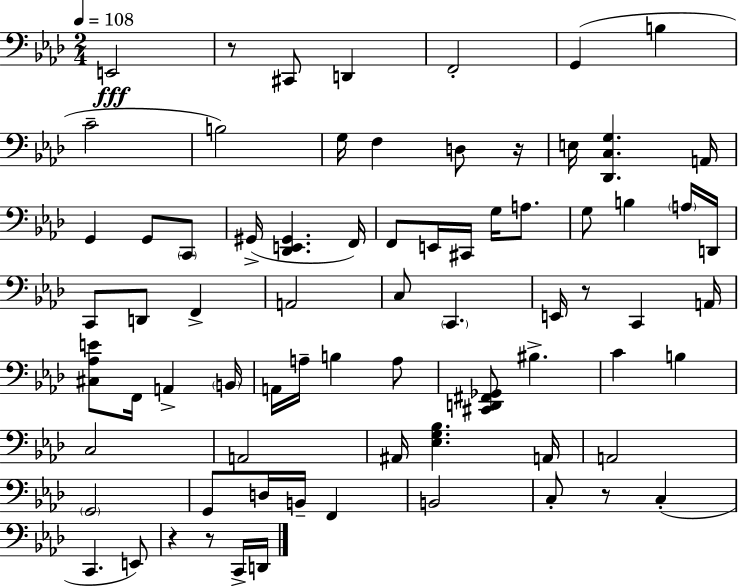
{
  \clef bass
  \numericTimeSignature
  \time 2/4
  \key aes \major
  \tempo 4 = 108
  e,2\fff | r8 cis,8 d,4 | f,2-. | g,4( b4 | \break c'2-- | b2) | g16 f4 d8 r16 | e16 <des, c g>4. a,16 | \break g,4 g,8 \parenthesize c,8 | gis,16->( <des, e, gis,>4. f,16) | f,8 e,16 cis,16 g16 a8. | g8 b4 \parenthesize a16 d,16 | \break c,8 d,8 f,4-> | a,2 | c8 \parenthesize c,4. | e,16 r8 c,4 a,16 | \break <cis aes e'>8 f,16 a,4-> \parenthesize b,16 | a,16 a16-- b4 a8 | <cis, d, fis, ges,>8 bis4.-> | c'4 b4 | \break c2 | a,2 | ais,16 <ees g bes>4. a,16 | a,2 | \break \parenthesize g,2 | g,8 d16 b,16-- f,4 | b,2 | c8-. r8 c4-.( | \break c,4. e,8) | r4 r8 c,16-> d,16 | \bar "|."
}